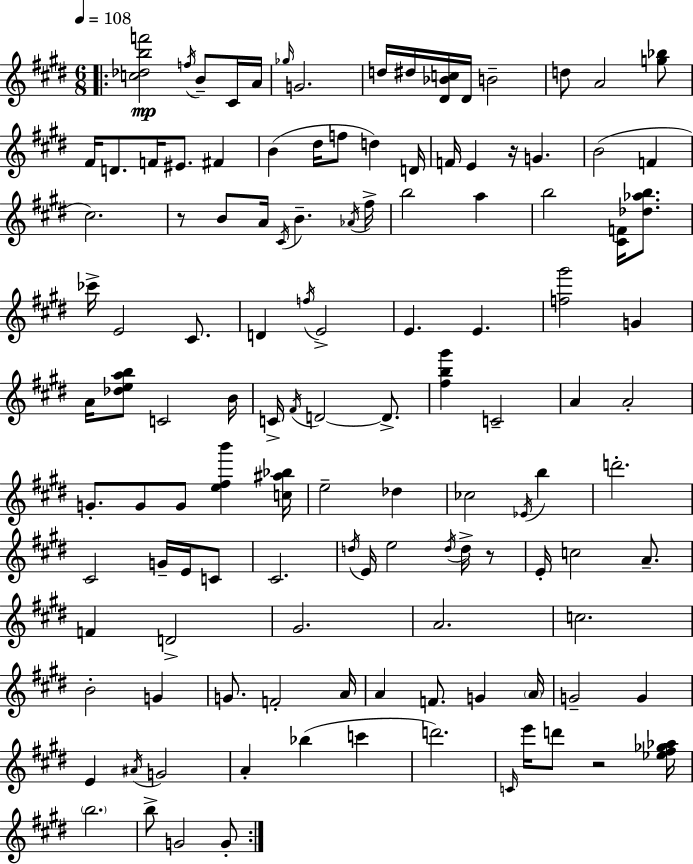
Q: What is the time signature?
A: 6/8